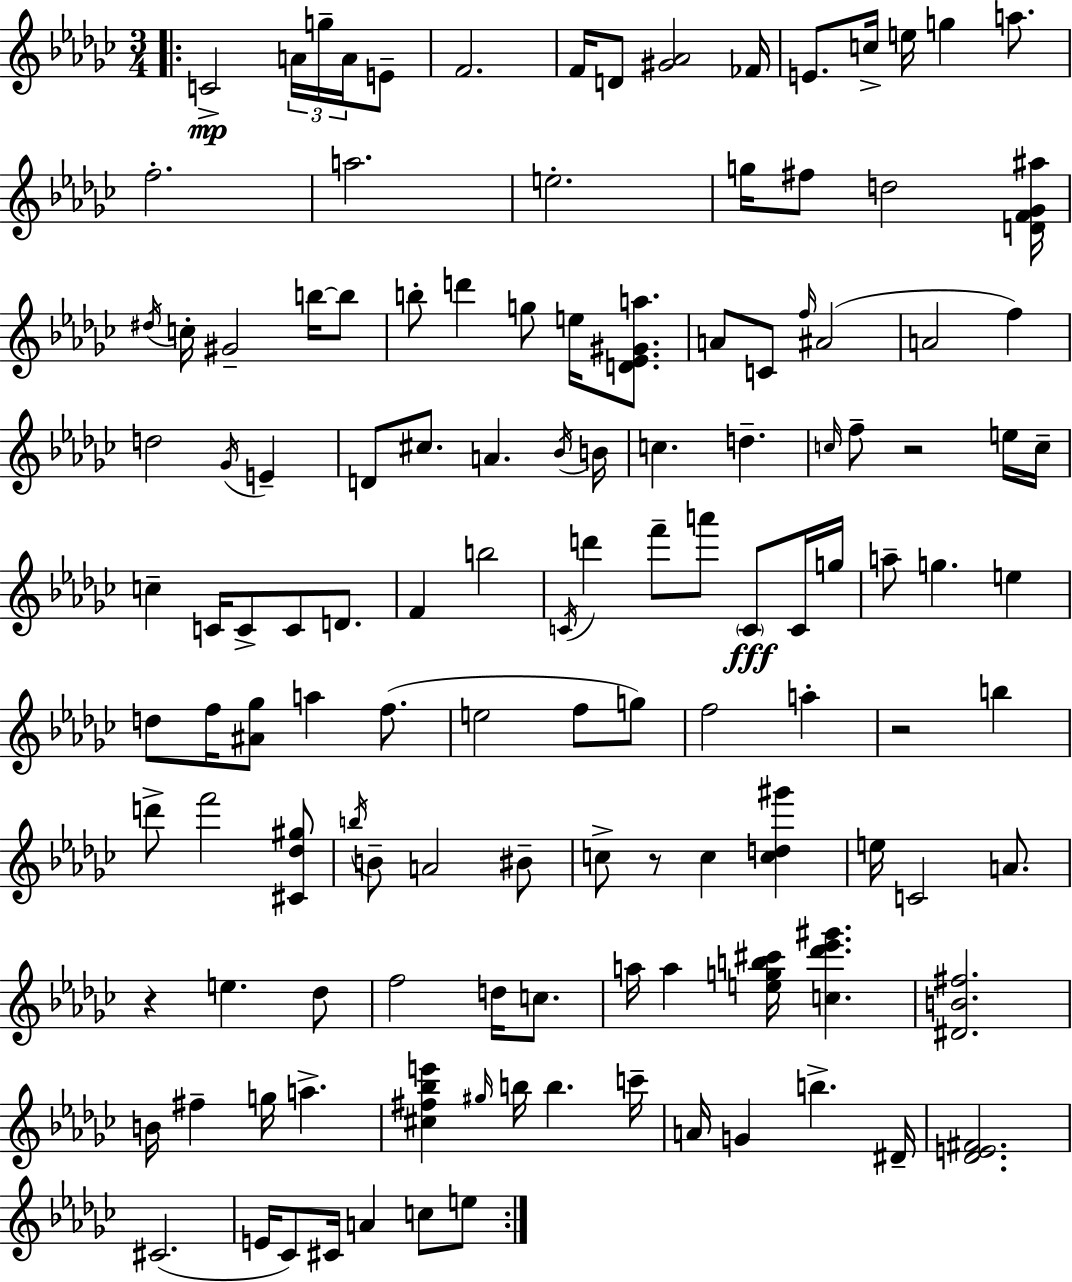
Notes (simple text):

C4/h 3(A4/s G5/s A4/s) E4/e F4/h. F4/s D4/e [G#4,Ab4]/h Fb4/s E4/e. C5/s E5/s G5/q A5/e. F5/h. A5/h. E5/h. G5/s F#5/e D5/h [D4,F4,Gb4,A#5]/s {D#5/s} C5/s G#4/h B5/s B5/e B5/e D6/q G5/e E5/s [D4,Eb4,G#4,A5]/e. A4/e C4/e {F5/s} A#4/h A4/h F5/q D5/h {Gb4/s} E4/q D4/e C#5/e. A4/q. {Bb4/s} B4/s C5/q. D5/q. {C5/s} F5/e R/h E5/s C5/s C5/q C4/s C4/e C4/e D4/e. F4/q B5/h {C4/s} D6/q F6/e A6/e C4/e C4/s G5/s A5/e G5/q. E5/q D5/e F5/s [A#4,Gb5]/e A5/q F5/e. E5/h F5/e G5/e F5/h A5/q R/h B5/q D6/e F6/h [C#4,Db5,G#5]/e {B5/s} B4/e A4/h B#4/e C5/e R/e C5/q [C5,D5,G#6]/q E5/s C4/h A4/e. R/q E5/q. Db5/e F5/h D5/s C5/e. A5/s A5/q [E5,G5,B5,C#6]/s [C5,Db6,Eb6,G#6]/q. [D#4,B4,F#5]/h. B4/s F#5/q G5/s A5/q. [C#5,F#5,Bb5,E6]/q {G#5/s} B5/s B5/q. C6/s A4/s G4/q B5/q. D#4/s [Db4,E4,F#4]/h. C#4/h. E4/s Cb4/e C#4/s A4/q C5/e E5/e